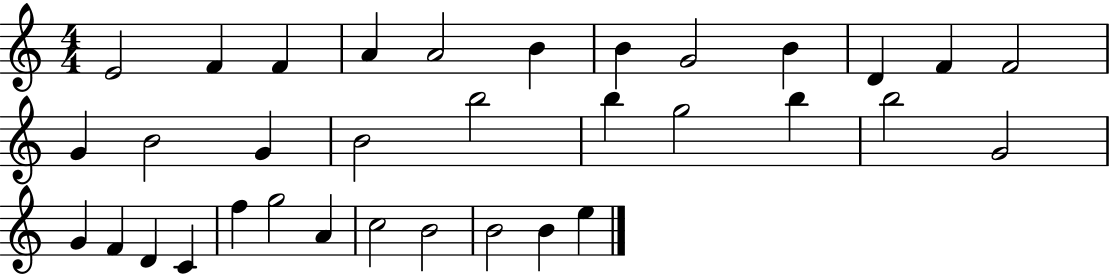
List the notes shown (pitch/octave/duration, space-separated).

E4/h F4/q F4/q A4/q A4/h B4/q B4/q G4/h B4/q D4/q F4/q F4/h G4/q B4/h G4/q B4/h B5/h B5/q G5/h B5/q B5/h G4/h G4/q F4/q D4/q C4/q F5/q G5/h A4/q C5/h B4/h B4/h B4/q E5/q